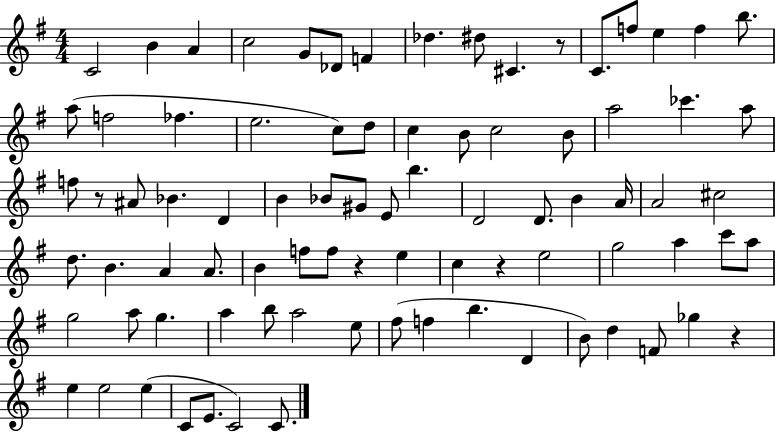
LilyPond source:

{
  \clef treble
  \numericTimeSignature
  \time 4/4
  \key g \major
  c'2 b'4 a'4 | c''2 g'8 des'8 f'4 | des''4. dis''8 cis'4. r8 | c'8. f''8 e''4 f''4 b''8. | \break a''8( f''2 fes''4. | e''2. c''8) d''8 | c''4 b'8 c''2 b'8 | a''2 ces'''4. a''8 | \break f''8 r8 ais'8 bes'4. d'4 | b'4 bes'8 gis'8 e'8 b''4. | d'2 d'8. b'4 a'16 | a'2 cis''2 | \break d''8. b'4. a'4 a'8. | b'4 f''8 f''8 r4 e''4 | c''4 r4 e''2 | g''2 a''4 c'''8 a''8 | \break g''2 a''8 g''4. | a''4 b''8 a''2 e''8 | fis''8( f''4 b''4. d'4 | b'8) d''4 f'8 ges''4 r4 | \break e''4 e''2 e''4( | c'8 e'8. c'2) c'8. | \bar "|."
}